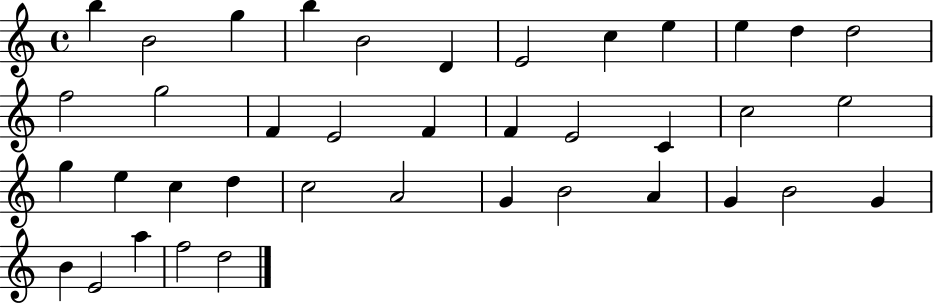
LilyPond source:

{
  \clef treble
  \time 4/4
  \defaultTimeSignature
  \key c \major
  b''4 b'2 g''4 | b''4 b'2 d'4 | e'2 c''4 e''4 | e''4 d''4 d''2 | \break f''2 g''2 | f'4 e'2 f'4 | f'4 e'2 c'4 | c''2 e''2 | \break g''4 e''4 c''4 d''4 | c''2 a'2 | g'4 b'2 a'4 | g'4 b'2 g'4 | \break b'4 e'2 a''4 | f''2 d''2 | \bar "|."
}